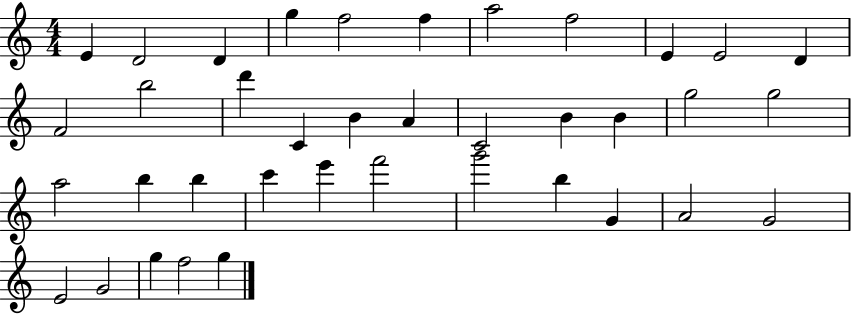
E4/q D4/h D4/q G5/q F5/h F5/q A5/h F5/h E4/q E4/h D4/q F4/h B5/h D6/q C4/q B4/q A4/q C4/h B4/q B4/q G5/h G5/h A5/h B5/q B5/q C6/q E6/q F6/h G6/h B5/q G4/q A4/h G4/h E4/h G4/h G5/q F5/h G5/q